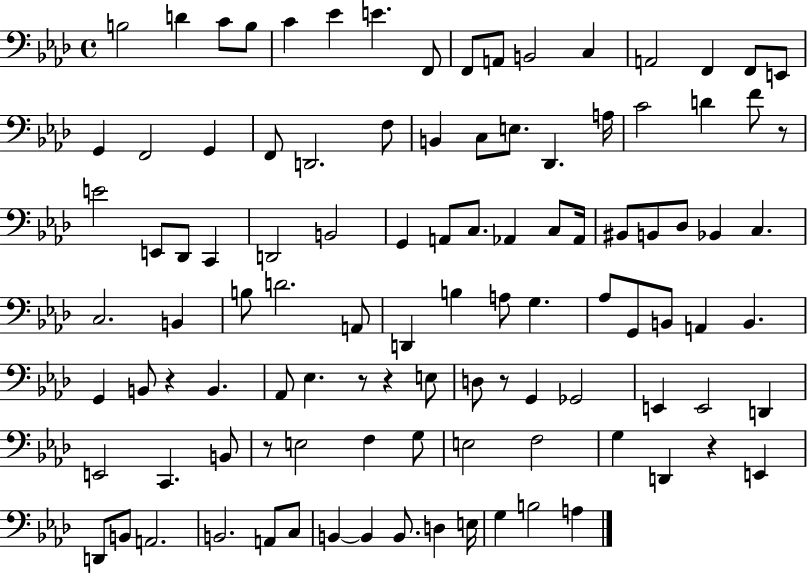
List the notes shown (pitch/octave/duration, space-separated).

B3/h D4/q C4/e B3/e C4/q Eb4/q E4/q. F2/e F2/e A2/e B2/h C3/q A2/h F2/q F2/e E2/e G2/q F2/h G2/q F2/e D2/h. F3/e B2/q C3/e E3/e. Db2/q. A3/s C4/h D4/q F4/e R/e E4/h E2/e Db2/e C2/q D2/h B2/h G2/q A2/e C3/e. Ab2/q C3/e Ab2/s B#2/e B2/e Db3/e Bb2/q C3/q. C3/h. B2/q B3/e D4/h. A2/e D2/q B3/q A3/e G3/q. Ab3/e G2/e B2/e A2/q B2/q. G2/q B2/e R/q B2/q. Ab2/e Eb3/q. R/e R/q E3/e D3/e R/e G2/q Gb2/h E2/q E2/h D2/q E2/h C2/q. B2/e R/e E3/h F3/q G3/e E3/h F3/h G3/q D2/q R/q E2/q D2/e B2/e A2/h. B2/h. A2/e C3/e B2/q B2/q B2/e. D3/q E3/s G3/q B3/h A3/q